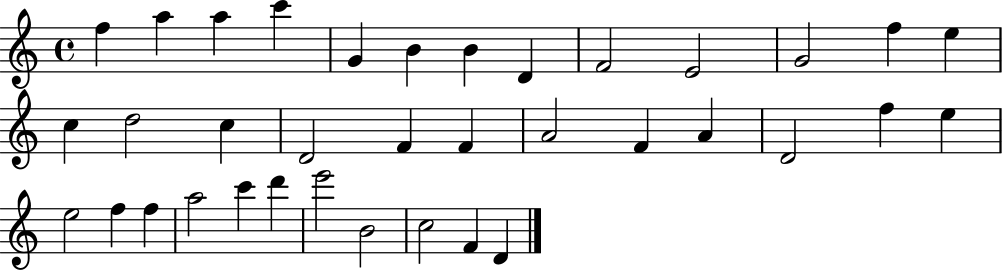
F5/q A5/q A5/q C6/q G4/q B4/q B4/q D4/q F4/h E4/h G4/h F5/q E5/q C5/q D5/h C5/q D4/h F4/q F4/q A4/h F4/q A4/q D4/h F5/q E5/q E5/h F5/q F5/q A5/h C6/q D6/q E6/h B4/h C5/h F4/q D4/q